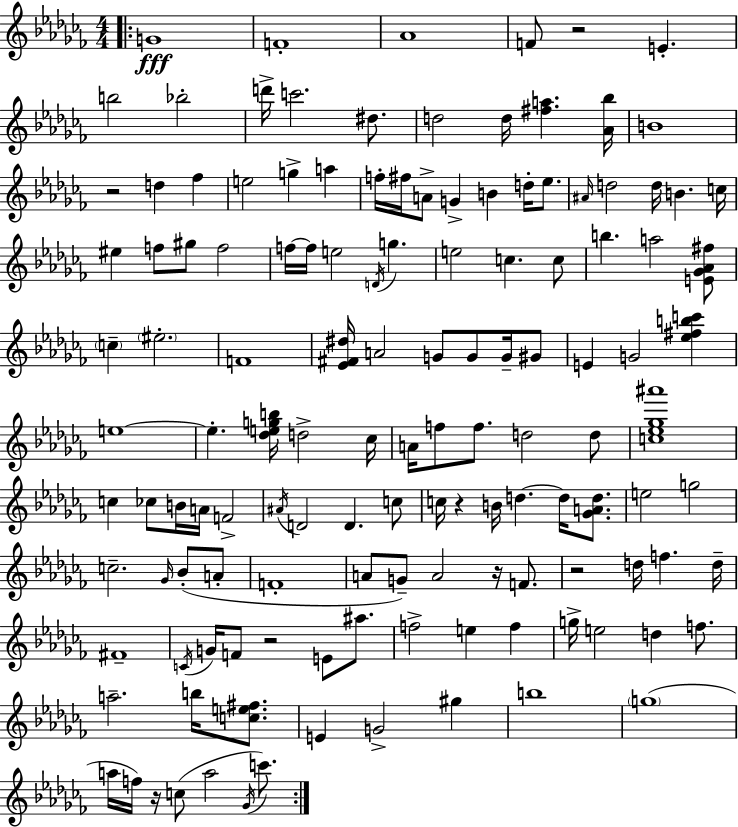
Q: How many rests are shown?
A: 7